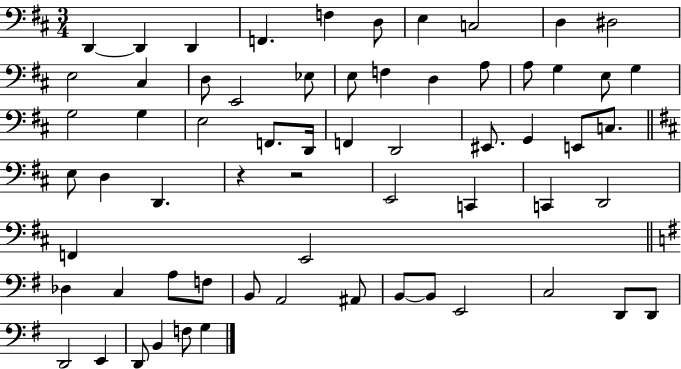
{
  \clef bass
  \numericTimeSignature
  \time 3/4
  \key d \major
  d,4~ d,4 d,4 | f,4. f4 d8 | e4 c2 | d4 dis2 | \break e2 cis4 | d8 e,2 ees8 | e8 f4 d4 a8 | a8 g4 e8 g4 | \break g2 g4 | e2 f,8. d,16 | f,4 d,2 | eis,8. g,4 e,8 c8. | \break \bar "||" \break \key b \minor e8 d4 d,4. | r4 r2 | e,2 c,4 | c,4 d,2 | \break f,4 e,2 | \bar "||" \break \key e \minor des4 c4 a8 f8 | b,8 a,2 ais,8 | b,8~ b,8 e,2 | c2 d,8 d,8 | \break d,2 e,4 | d,8 b,4 f8 g4 | \bar "|."
}